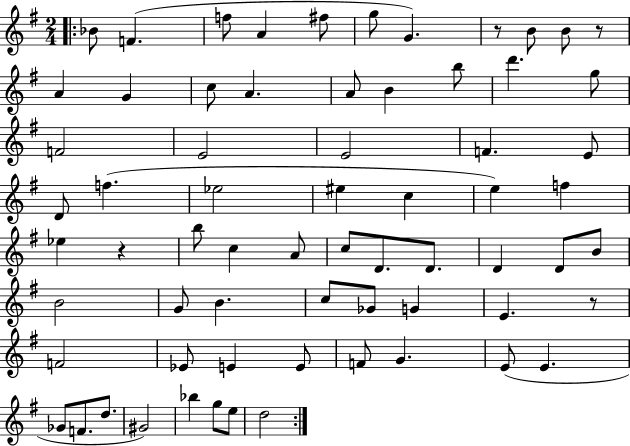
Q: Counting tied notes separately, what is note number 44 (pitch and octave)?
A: C5